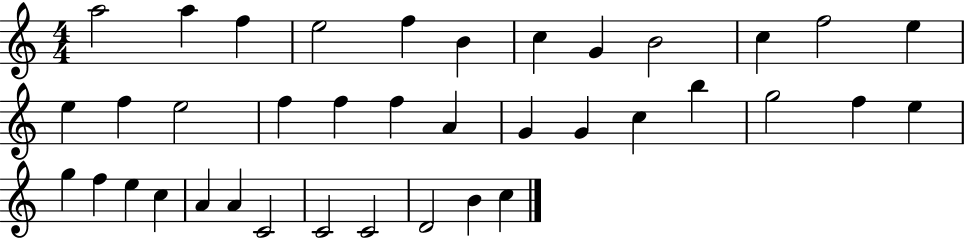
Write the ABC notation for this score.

X:1
T:
M:4/4
L:1/8
K:C
a4 a2 f2 | e4 f2 B2 | c2 G2 B4 | c2 f4 e2 |
e2 f2 e4 | f2 f2 f2 A2 | G2 G2 c2 b2 | g4 f2 e2 |
g2 f2 e2 c2 | A2 A2 C4 | C4 C4 | D4 B2 c2 |]